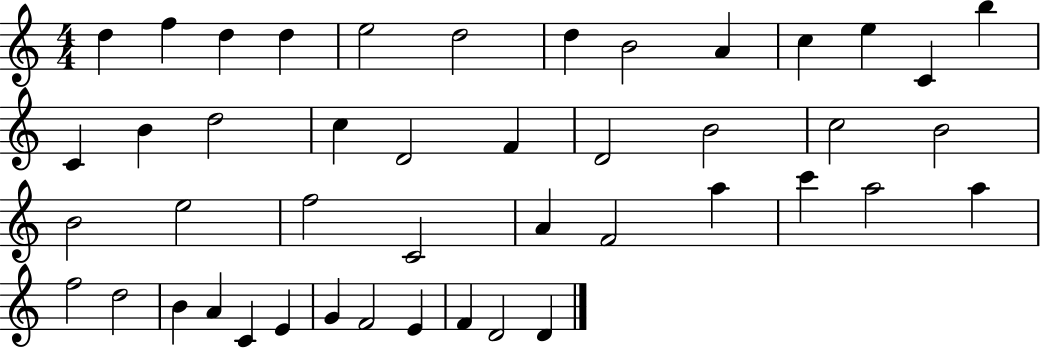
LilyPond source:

{
  \clef treble
  \numericTimeSignature
  \time 4/4
  \key c \major
  d''4 f''4 d''4 d''4 | e''2 d''2 | d''4 b'2 a'4 | c''4 e''4 c'4 b''4 | \break c'4 b'4 d''2 | c''4 d'2 f'4 | d'2 b'2 | c''2 b'2 | \break b'2 e''2 | f''2 c'2 | a'4 f'2 a''4 | c'''4 a''2 a''4 | \break f''2 d''2 | b'4 a'4 c'4 e'4 | g'4 f'2 e'4 | f'4 d'2 d'4 | \break \bar "|."
}